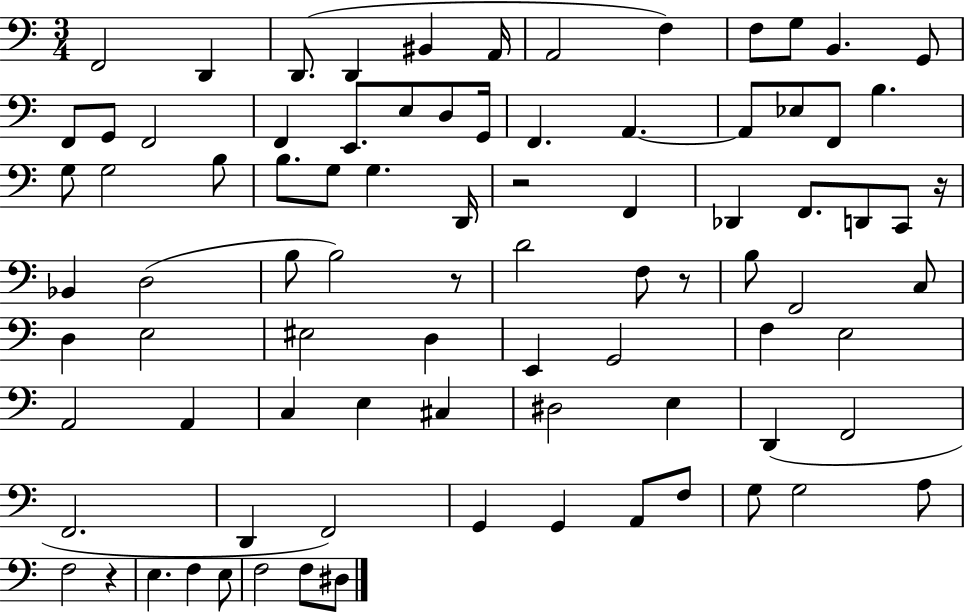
X:1
T:
M:3/4
L:1/8
K:C clef=bass
F,,4 D,,2 | (D,,3/2 D,,2 ^B,,2 A,,/2 | A,,4 F,2) | F, G, B,,3 G,, |
F,, G,, F,,4 | F,,2 E,,3/2 E, D, G,,/2 | F,,3 A,,3- | A,, _E, F,, B,3 |
G, G,4 B, | B,3/2 G, G,3 D,,/2 | z4 F,,2 | _D,,2 F,,3/2 =D,, C,, z/2 |
_B,,2 (D,4 | B, B,4) z | D4 F, z | B, F,,4 C, |
D,2 E,4 | ^E,4 D,2 | E,,2 G,,4 | F,2 E,4 |
A,,4 A,,2 | C,2 E,2 ^C,2 | ^D,4 E,2 | (D,,2 F,,4 |
F,,6 | D,,2 F,,4) | G,,2 G,,2 A,, F, | G, G,4 A, |
F,4 z2 | E,3 F,2 E, | F,4 F, ^D, |]